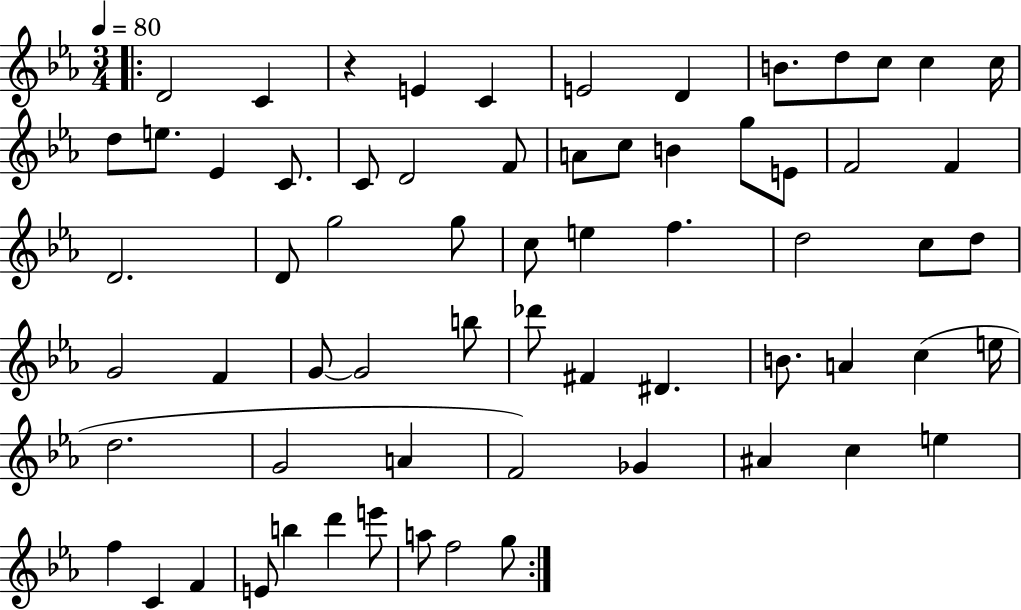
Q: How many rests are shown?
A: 1